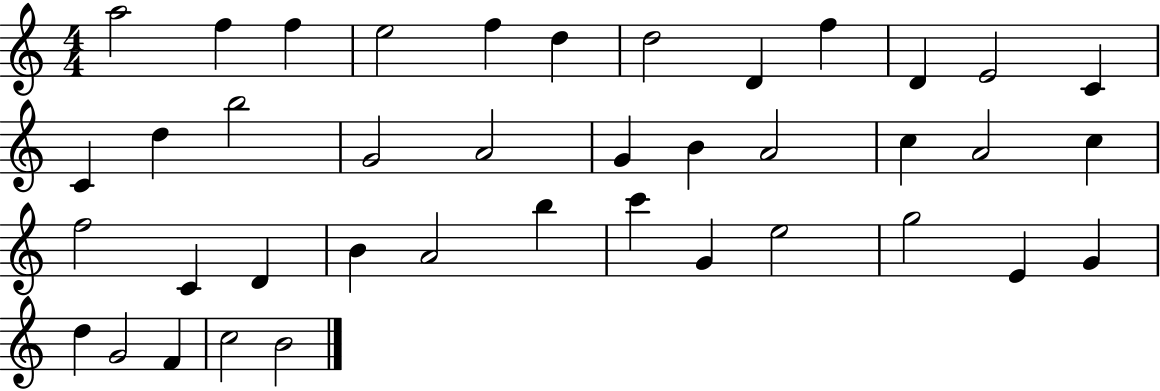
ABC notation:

X:1
T:
M:4/4
L:1/8
K:C
a4 f2 f2 | e4 f2 d2 | d4 D2 f2 | D2 E4 C2 |
C2 d2 b4 | G4 A4 | G2 B2 A4 | c2 A4 c2 |
f4 C2 D2 | B2 A4 b2 | c'2 G2 e4 | g4 E2 G2 |
d2 G4 F2 | c4 B4 |]